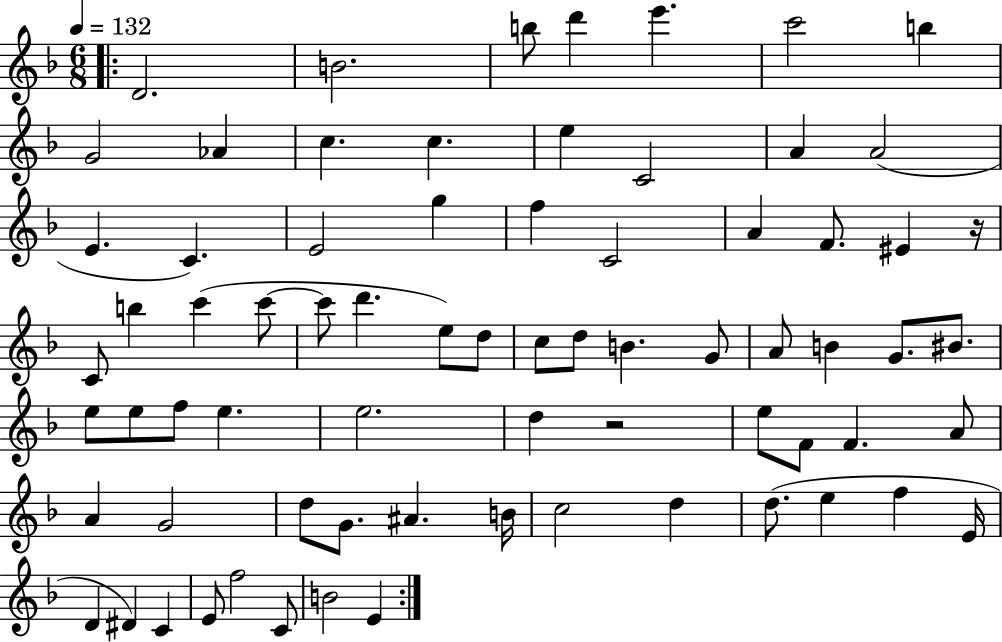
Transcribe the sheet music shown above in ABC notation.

X:1
T:
M:6/8
L:1/8
Q:1/4=132
K:F
|: D6 | =B6 | =b d'2 e'3 | c'4 =b2 |
G4 _A2 | c3 c3 | e2 C4 | A2 (A4 |
E3 C3) | E4 g2 | f2 C4 | A2 F3/2 ^E2 z/2 |
C =b2 (c'2 c'- | c' d'3 e) d | c d =B3 G | A =B2 G3/2 ^B3/2 |
e e f e3 | e6 | d2 z4 | e F F3 A |
A2 G4 | d G3/2 ^A3 =B/2 | c4 d2 | (d3/2 e2 f2 E/2 |
D2 ^D2) C2 | E f4 C | =B4 E2 :|